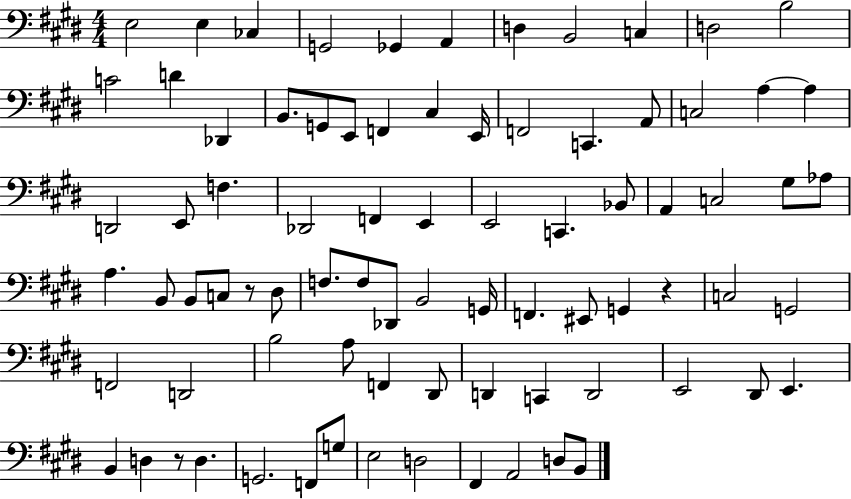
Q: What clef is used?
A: bass